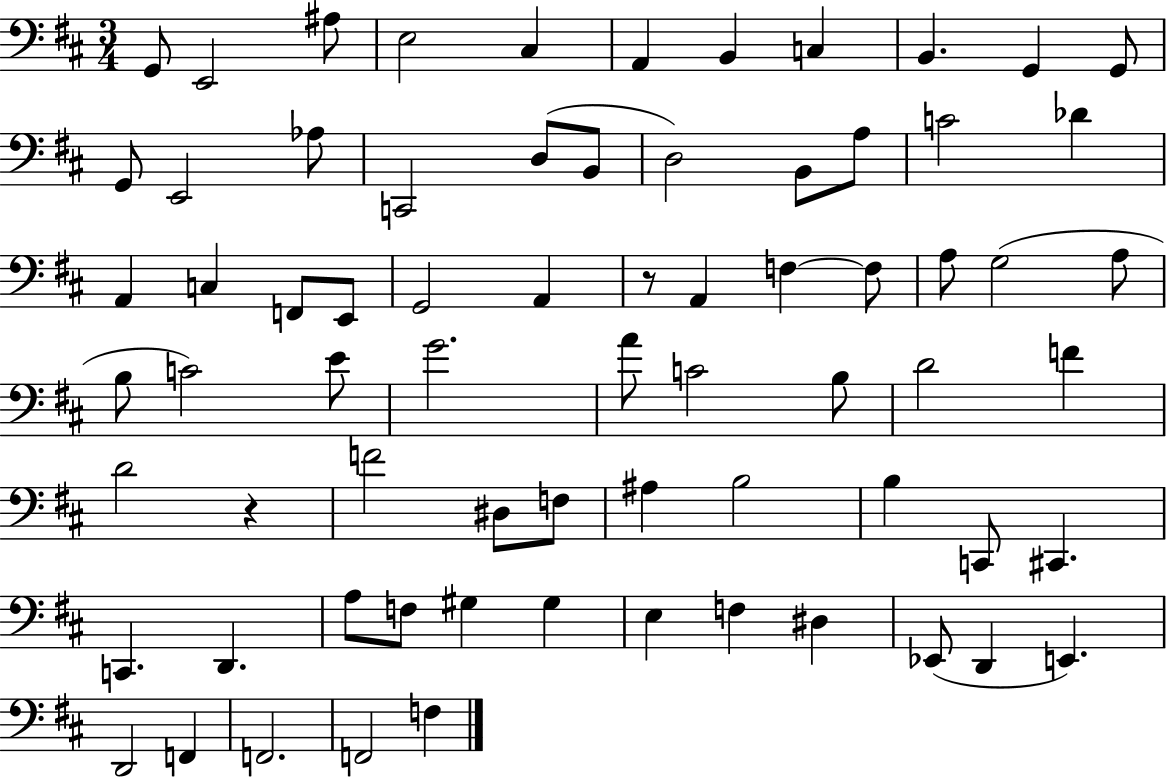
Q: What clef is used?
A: bass